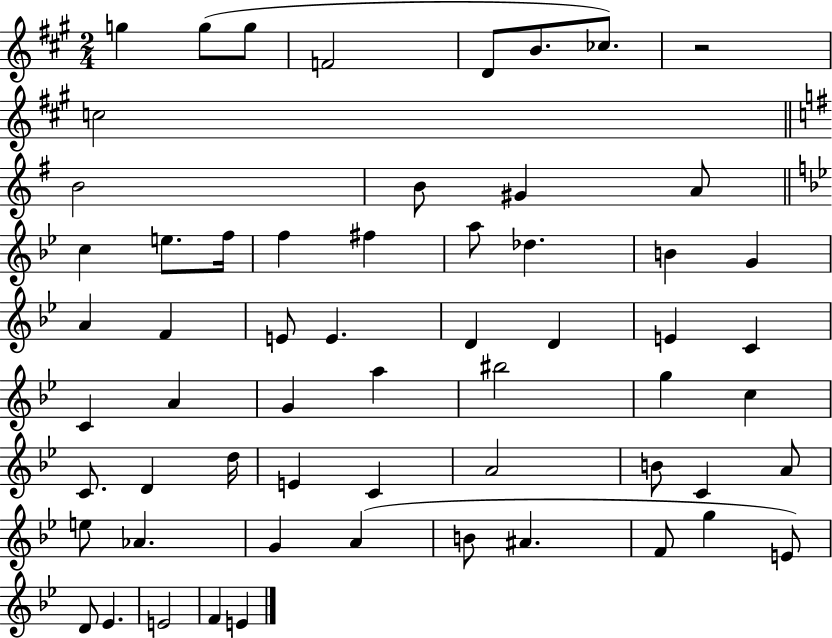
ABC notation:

X:1
T:
M:2/4
L:1/8
K:A
=g2 (=g =g | =F4 | D B3/2 _c3/2) | z4 |
=c4 ||
K:Em
B4 | B ^G2 A ||
K:Bb
c2 =e3/2 f/2 | f2 ^f2 | a _d3 | =B2 G2 |
A2 F2 | =E =E3 | D2 D2 | =E2 C2 |
C2 A2 | G2 a2 | ^b4 | g2 c2 |
C3/2 D2 d/2 | =E2 C2 | A4 | =B C2 A |
=e _A3 | G2 (A2 | =B ^A3 | F g2 =E) |
D E3 | =E4 | F2 =E2 |]